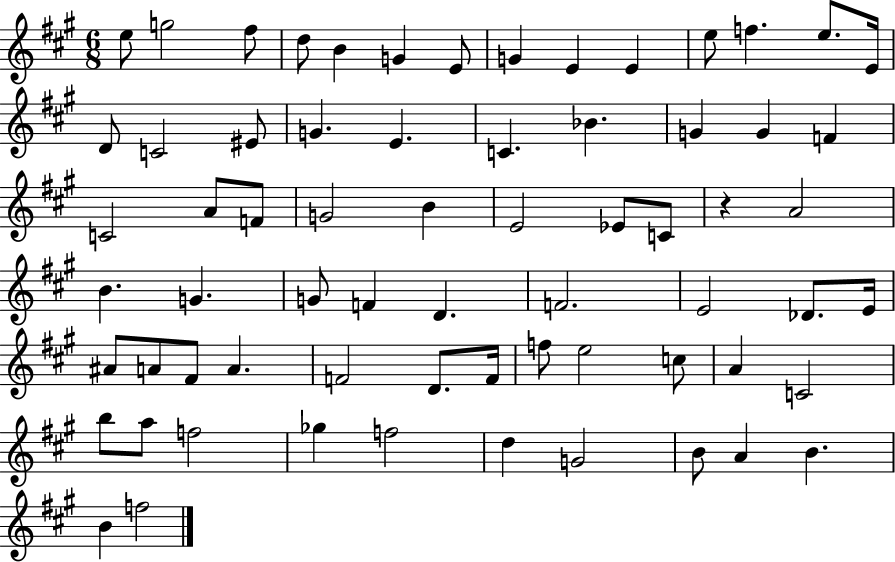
{
  \clef treble
  \numericTimeSignature
  \time 6/8
  \key a \major
  e''8 g''2 fis''8 | d''8 b'4 g'4 e'8 | g'4 e'4 e'4 | e''8 f''4. e''8. e'16 | \break d'8 c'2 eis'8 | g'4. e'4. | c'4. bes'4. | g'4 g'4 f'4 | \break c'2 a'8 f'8 | g'2 b'4 | e'2 ees'8 c'8 | r4 a'2 | \break b'4. g'4. | g'8 f'4 d'4. | f'2. | e'2 des'8. e'16 | \break ais'8 a'8 fis'8 a'4. | f'2 d'8. f'16 | f''8 e''2 c''8 | a'4 c'2 | \break b''8 a''8 f''2 | ges''4 f''2 | d''4 g'2 | b'8 a'4 b'4. | \break b'4 f''2 | \bar "|."
}